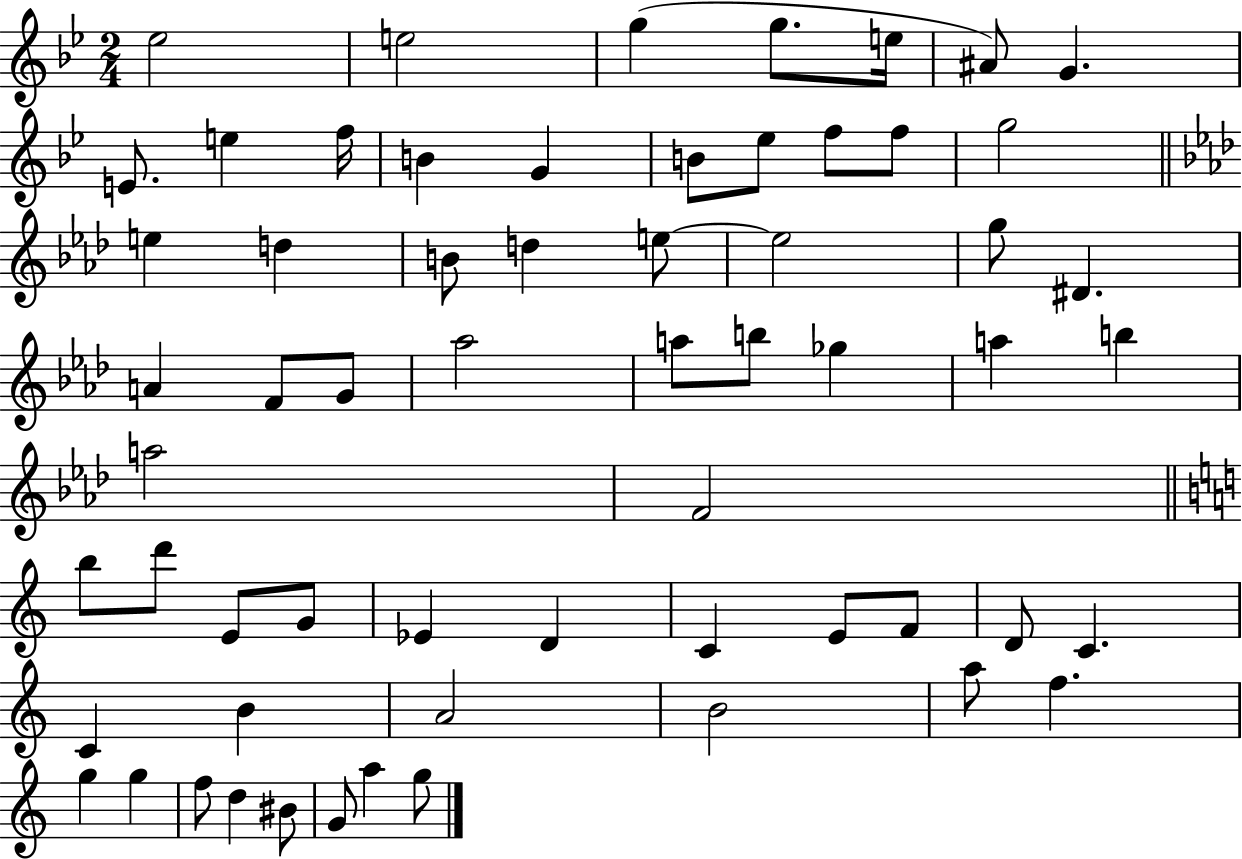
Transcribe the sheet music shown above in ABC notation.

X:1
T:
M:2/4
L:1/8
K:Bb
e4 | =e4 | (g2 g3/2 =e/2 | ^A) G3 |
=E3/2 =e2 f/2 | =B2 G2 | =B e f f | g4 ||
K:Ab
=e2 =d2 | =B =d2 =e- | =e4 | g ^D3 |
=A2 F G | a4 | =a =b _g2 | =a2 =b2 |
=a4 | F4 ||
K:C
b d' E G | _E2 D2 | C2 E F | D C3 |
C2 B2 | A4 | B4 | a f3 |
g2 g2 | f d2 ^B | G a2 g |]